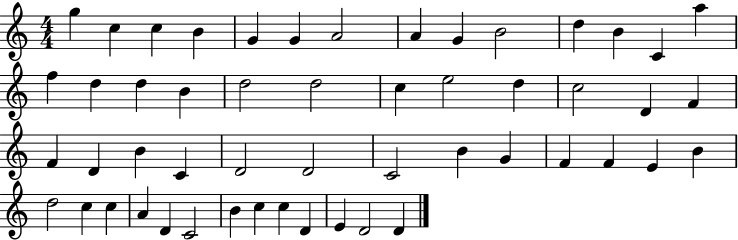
X:1
T:
M:4/4
L:1/8
K:C
g2 c2 c2 B2 | G2 G2 A4 | A2 G2 B4 | d2 B2 C2 a2 |
f2 d2 d2 B2 | d4 d4 | c2 e4 d2 | c4 D2 F2 |
F2 D2 B2 C2 | D4 D4 | C4 B2 G2 | F2 F2 E2 B2 |
d4 c2 c2 | A2 D2 C4 | B2 c2 c2 D2 | E2 D4 D2 |]